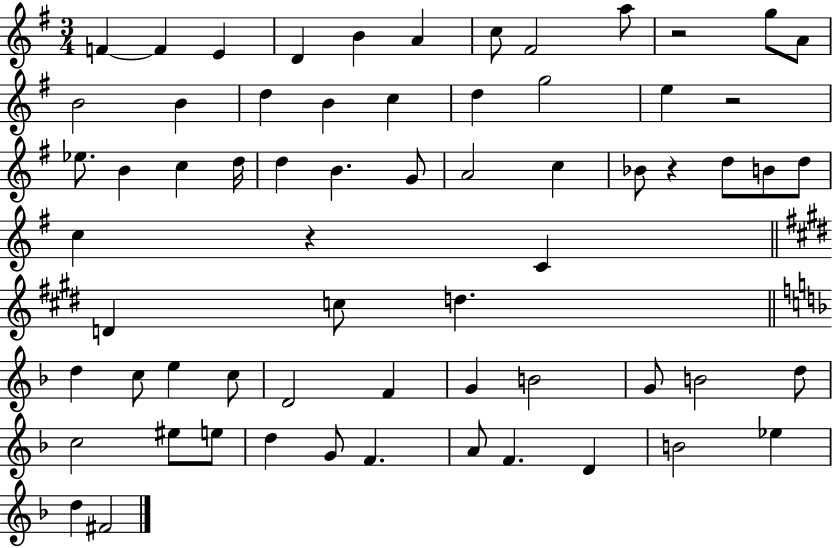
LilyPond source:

{
  \clef treble
  \numericTimeSignature
  \time 3/4
  \key g \major
  f'4~ f'4 e'4 | d'4 b'4 a'4 | c''8 fis'2 a''8 | r2 g''8 a'8 | \break b'2 b'4 | d''4 b'4 c''4 | d''4 g''2 | e''4 r2 | \break ees''8. b'4 c''4 d''16 | d''4 b'4. g'8 | a'2 c''4 | bes'8 r4 d''8 b'8 d''8 | \break c''4 r4 c'4 | \bar "||" \break \key e \major d'4 c''8 d''4. | \bar "||" \break \key f \major d''4 c''8 e''4 c''8 | d'2 f'4 | g'4 b'2 | g'8 b'2 d''8 | \break c''2 eis''8 e''8 | d''4 g'8 f'4. | a'8 f'4. d'4 | b'2 ees''4 | \break d''4 fis'2 | \bar "|."
}